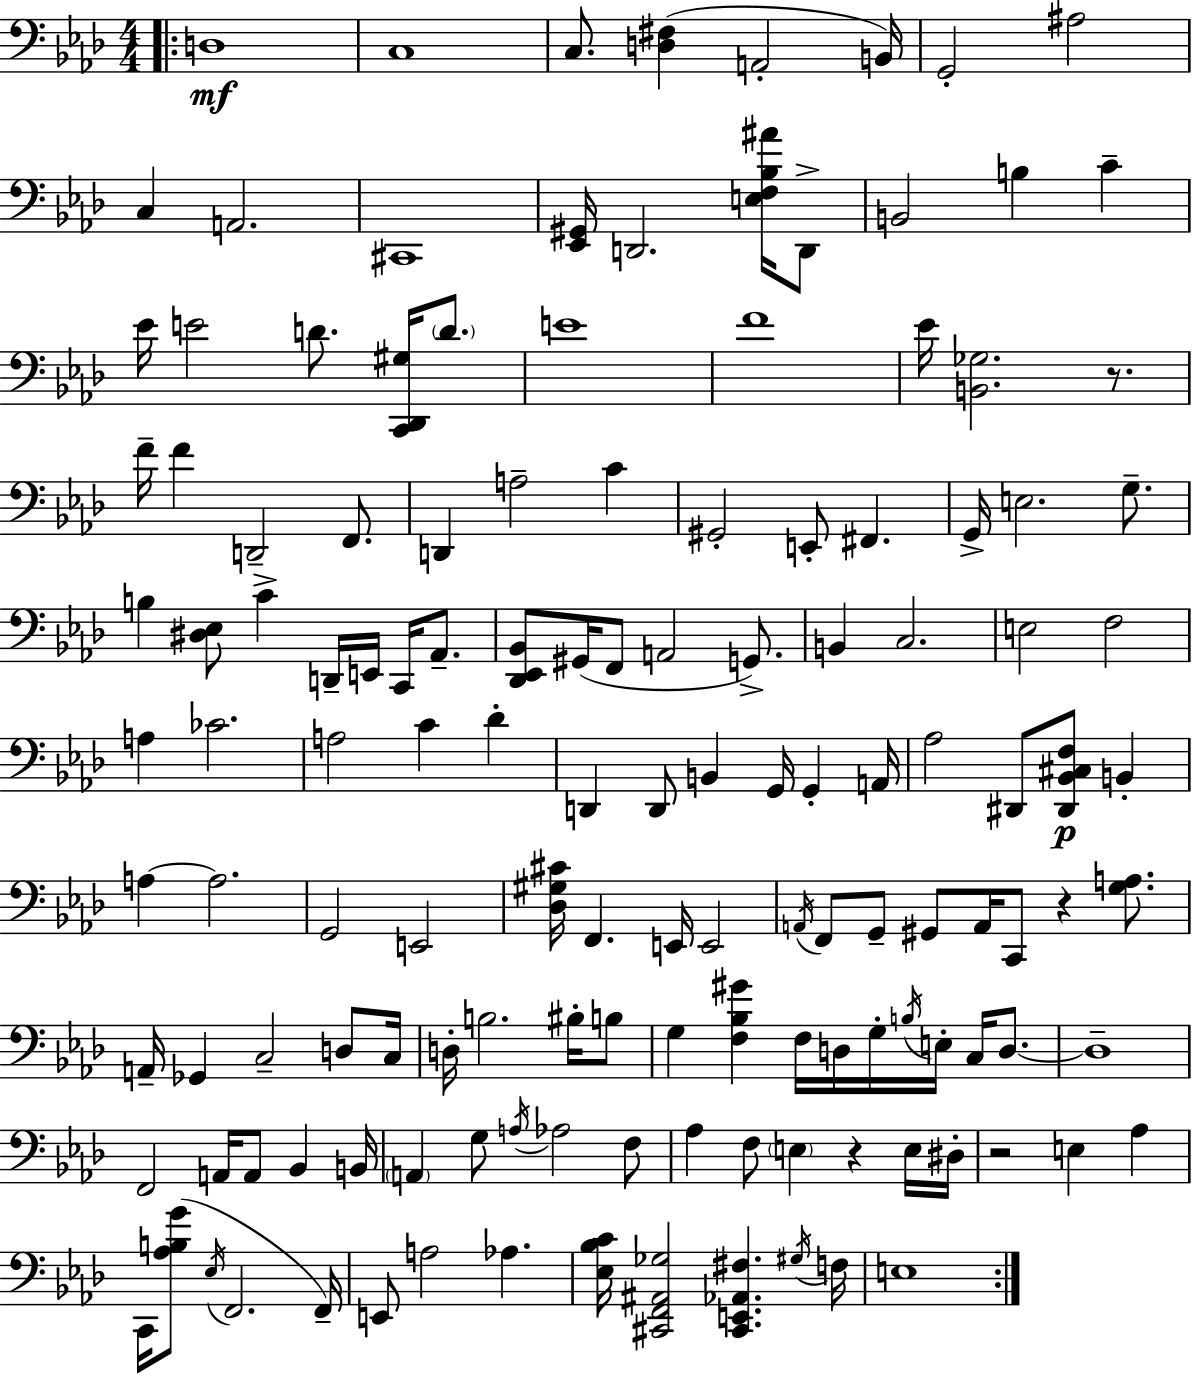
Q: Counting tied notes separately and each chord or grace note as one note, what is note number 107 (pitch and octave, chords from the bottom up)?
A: A2